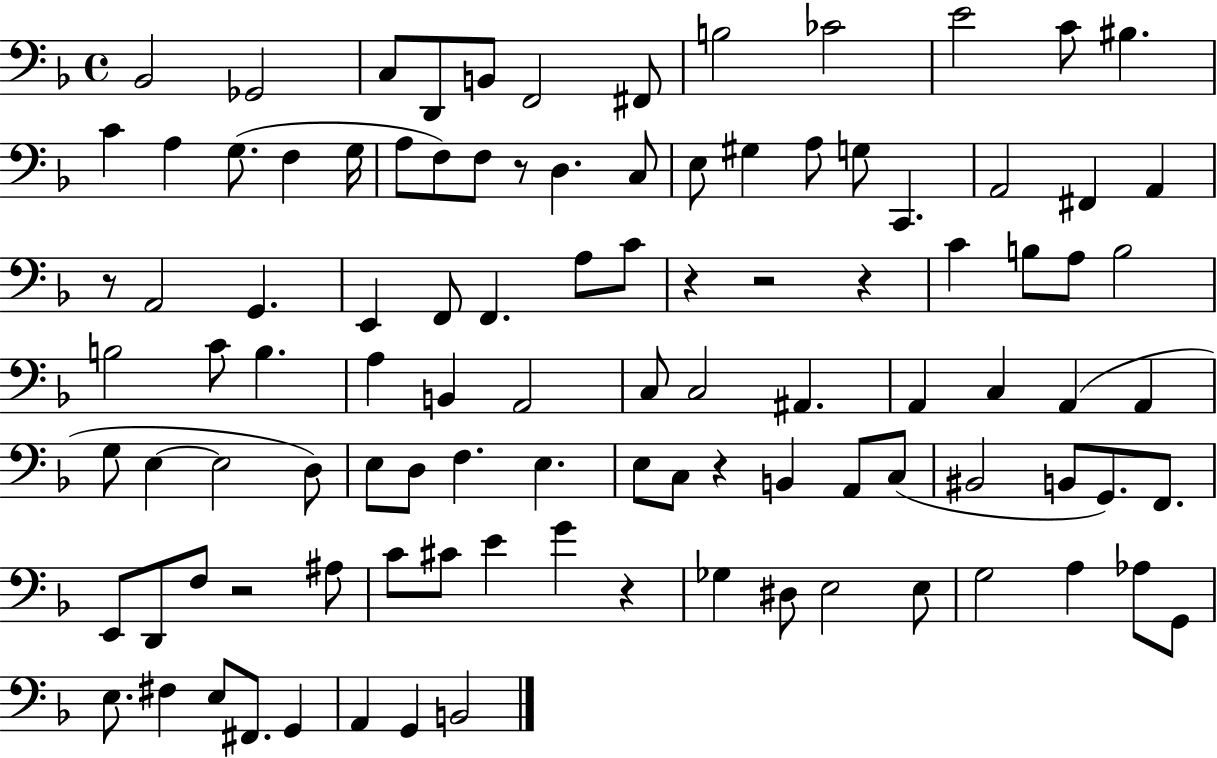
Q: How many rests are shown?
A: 8